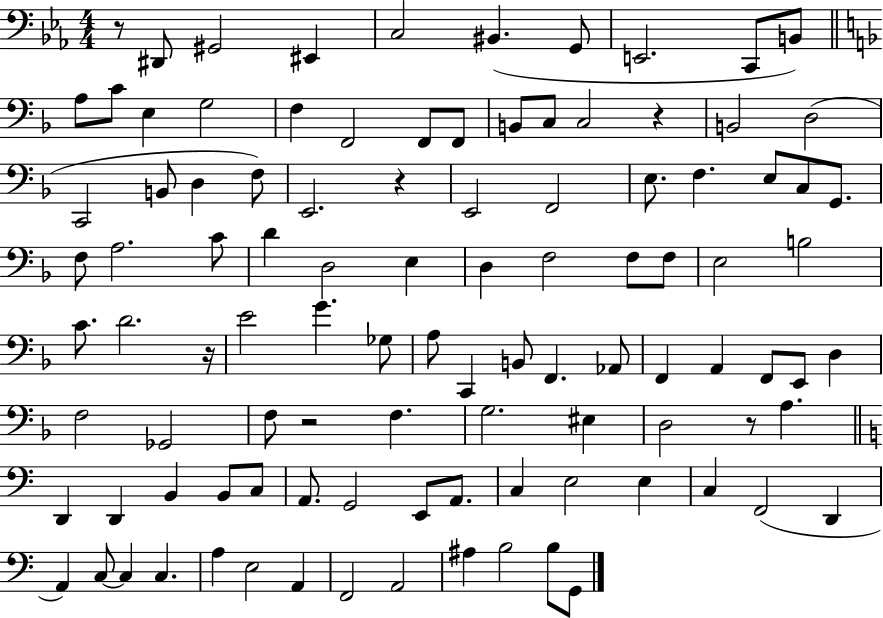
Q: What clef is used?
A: bass